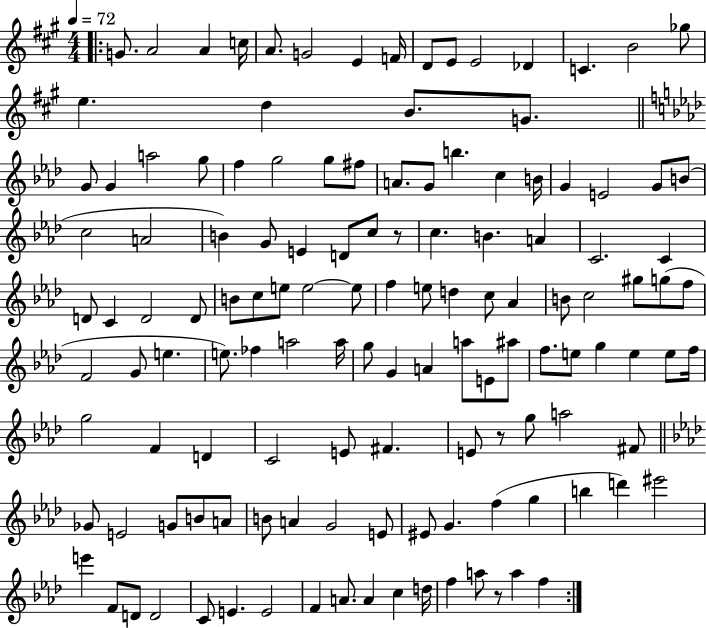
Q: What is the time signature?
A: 4/4